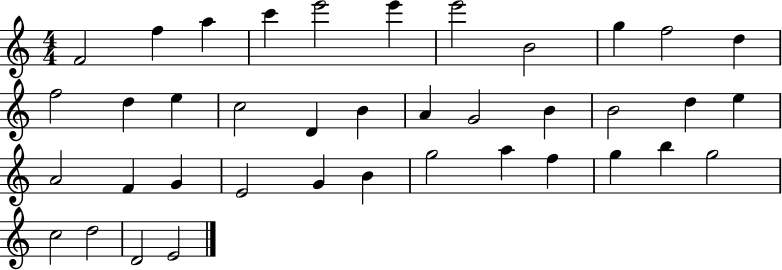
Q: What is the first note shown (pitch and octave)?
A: F4